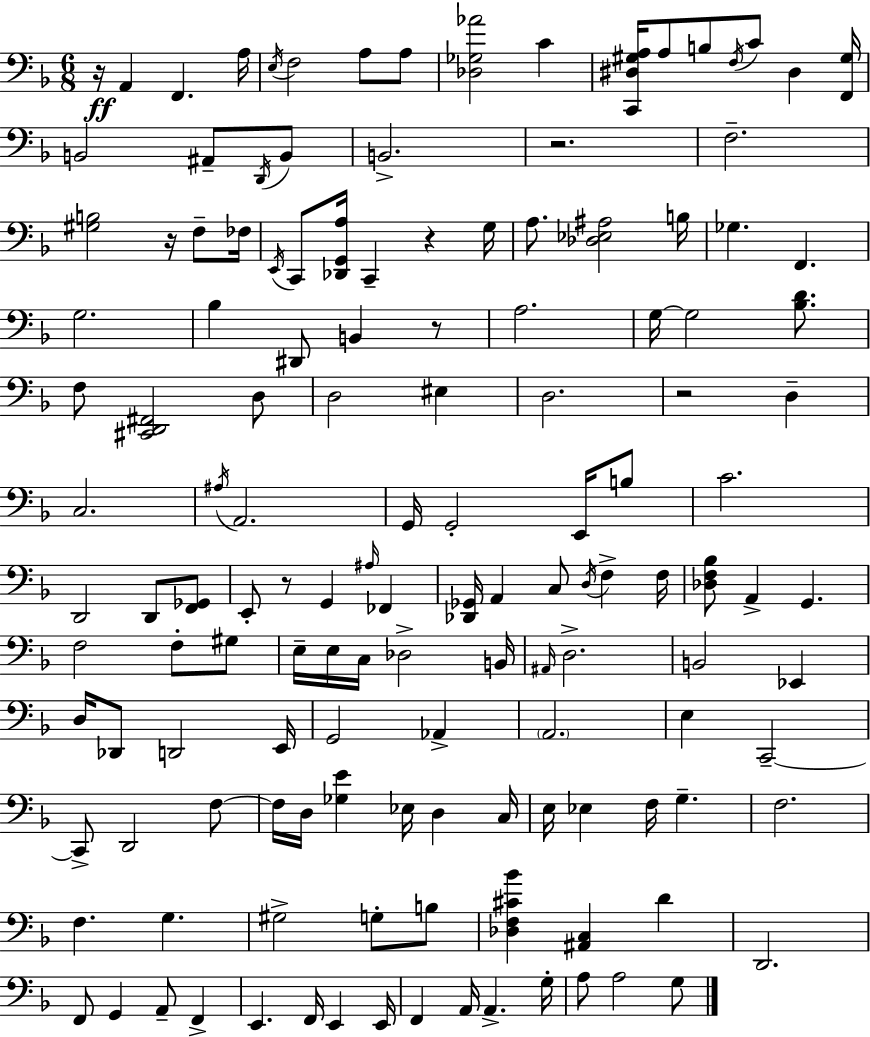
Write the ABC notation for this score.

X:1
T:
M:6/8
L:1/8
K:Dm clef=bass
!ff!z/2 A,,2 F,,3 A,/2 | {/E,/2} F,4 A, A, | [_D,_G,_A]4 C2 | [C,,^D,^G,A,]/2 A, =B, {/F,/2} C ^D,2 [F,,^G,]/2 |
=B,,4 !tenuto!^A,, {/D,,/2} =B,, | !accent!=B,,6 | z6 | !tenuto!F,6 |
[^G,=B,]4 z/2 !tenuto!F, _F,/2 | {/E,,/2} C,, [_D,,G,,A,]/2 !tenuto!C,,2 z2 G,/2 | A,3/2 [_D,_E,^A,]4 =B,/2 | _G,3 F,,3 |
G,6 | B,2 ^D,, =B,,2 z | A,6 | G,/2- G,4 [B,D]3/2 |
F, [^C,,D,,^F,,]4 D, | D,4 ^E,2 | D,6 | z4 !tenuto!D,2 |
C,6 | {/^A,/2} =A,,6 | G,,/2 .G,,4 E,,/2 =B, | C6 |
D,,4 D,, [F,,_G,,] | .E,, z G,,2 {^A,/2} _F,,2 | [_D,,_G,,]/2 A,,2 C, {/=D,/2} !accent!F,2 F,/2 | [_D,F,B,] !accent!A,,2 G,,3 |
F,4 .F, ^G, | !tenuto!E,/2 E,/2 C,/2 !accent!_D,4 =B,,/2 | {^A,,/2} !accent!D,6 | =B,,4 _E,,2 |
D,/2 _D,, =D,,4 E,,/2 | G,,4 !accent!_A,,2 | A,,6 | E,2 !tenuto!C,,4- |
!accent!C,, D,,4 F,- | F,/2 D,/2 [_G,E]2 _E,/2 D,2 C,/2 | E,/2 _E,2 F,/2 !tenuto!G,3 | F,6 |
F,3 G,3 | !accent!^G,4 .=G, =B, | [_D,F,^CB]2 [^A,,=C,]2 =D2 | D,,6 |
F,, G,,2 !tenuto!A,, !accent!F,,2 | E,,3 F,,/2 E,,2 E,,/2 | F,,2 A,,/2 !accent!A,,3 .G,/2 | A, A,4 G, |]